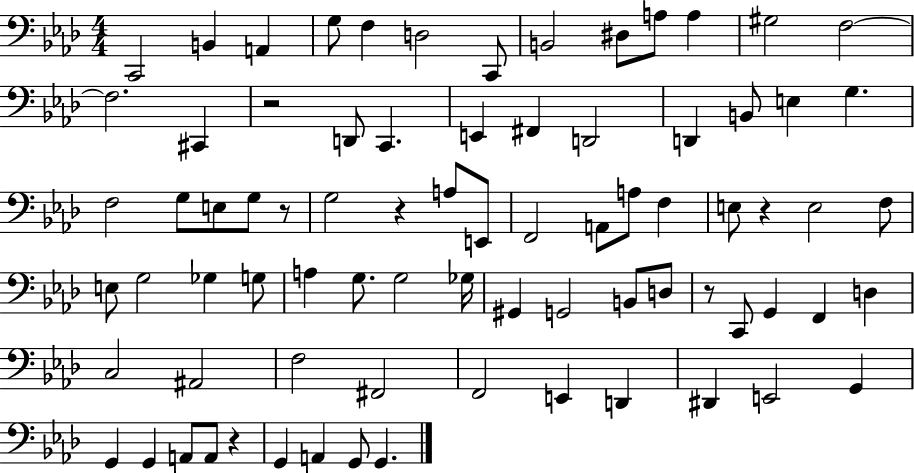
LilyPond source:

{
  \clef bass
  \numericTimeSignature
  \time 4/4
  \key aes \major
  c,2 b,4 a,4 | g8 f4 d2 c,8 | b,2 dis8 a8 a4 | gis2 f2~ | \break f2. cis,4 | r2 d,8 c,4. | e,4 fis,4 d,2 | d,4 b,8 e4 g4. | \break f2 g8 e8 g8 r8 | g2 r4 a8 e,8 | f,2 a,8 a8 f4 | e8 r4 e2 f8 | \break e8 g2 ges4 g8 | a4 g8. g2 ges16 | gis,4 g,2 b,8 d8 | r8 c,8 g,4 f,4 d4 | \break c2 ais,2 | f2 fis,2 | f,2 e,4 d,4 | dis,4 e,2 g,4 | \break g,4 g,4 a,8 a,8 r4 | g,4 a,4 g,8 g,4. | \bar "|."
}